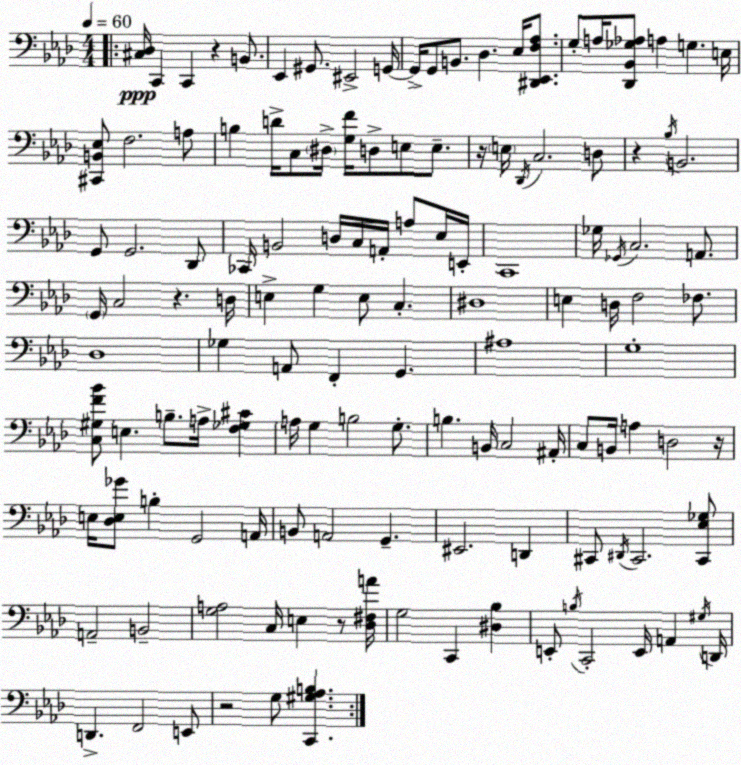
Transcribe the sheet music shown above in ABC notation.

X:1
T:
M:4/4
L:1/8
Q:1/4=60
K:Fm clef=bass
|: !ppp![^C,D,]/2 =C,,2 =C,,2 z2 =B,,3/2 | E,,2 ^G,,3/2 !accent!^E,,4 =G,,/2- | !accent!G,,/2 G,, =B,,3/2 D,3 E,/2 [^D,,E,,F,A,]3/2 | .G, =A,/2 [D,,B,,_G,_A,] =A,2 =G,3 =E,/2 |
[^C,,=B,,E,] F,6 =A, | =B,2 !accent!=D/2 C, !accent!^D,/2 [G,F]/2 !accent!=D, =E, !tenuto!=E,3/2 | z/2 =E,/2 {/D,,/2} C,6 =D, | z2 {/B,/2} =B,,6 |
G,, G,,6 D,, | _C,,/2 =B,,4 =D,/2 =C,/2 .=A,,/2 =A, E,/2 .=E,,/2 | C,,8 | _G,/2 {/_G,,/2} C,6 =A,,3/2 |
G,,/2 C,4 z3 =D,/2 | !accent!=E,2 G,2 =E, .C,3 | ^D,8 | =E,2 =D,/2 F,4 _F,3/2 |
D,8 | _G,2 =A,, .F,,2 =G,,3 | ^A,8 | .G,8 |
[C,^G,FB] =E,3 !tenuto!=B,3/2 !accent!=A,/2 [F,_G,^C]2 | =A,/2 G,2 =B,4 .G,3/2 | =B,3 =B,,/2 C,4 .^A,,/2 | C, =B,,/2 =A,2 =D,4 z/2 |
=E,/2 [D,=E,_G] .=B,2 =G,,4 =A,,/2 | =B,, =A,,4 !tenuto!G,,3 | ^E,,6 =D,,2 | ^C,, {/^D,,/2} ^C,,6 [^C,,E,_G,] |
!tenuto!=A,,4 !tenuto!=B,,4 | [G,=A,]4 C,/2 =E,2 z [D,^F,=A]/2 | G,4 C,,2 [^D,B,]2 | .=E,, {/=B,/2} .C,,4 =E,,/2 =A,,2 {/^G,/2} =D,,/2 |
!accent!=D,,3 F,,4 =E,, | z4 G, [C,,^G,A,=B,]3 :|